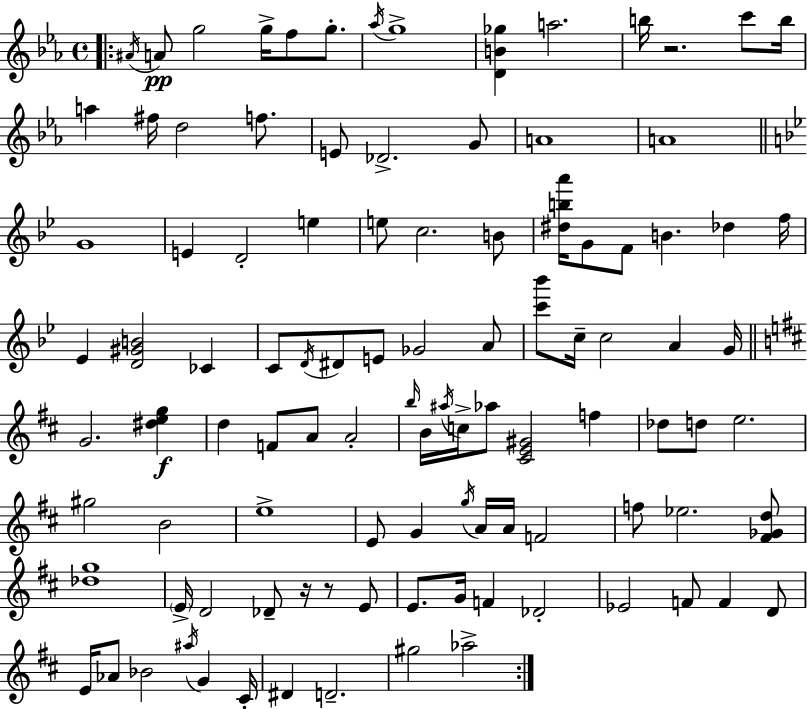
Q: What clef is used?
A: treble